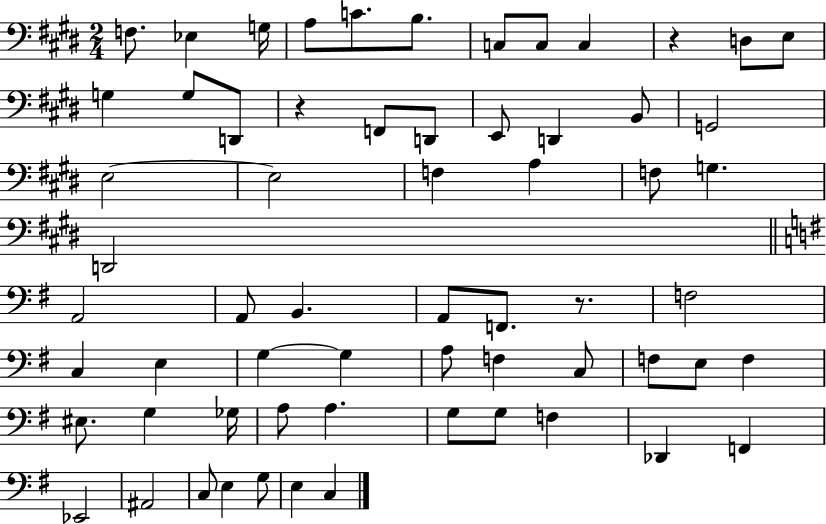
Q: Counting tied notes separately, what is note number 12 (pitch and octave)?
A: G3